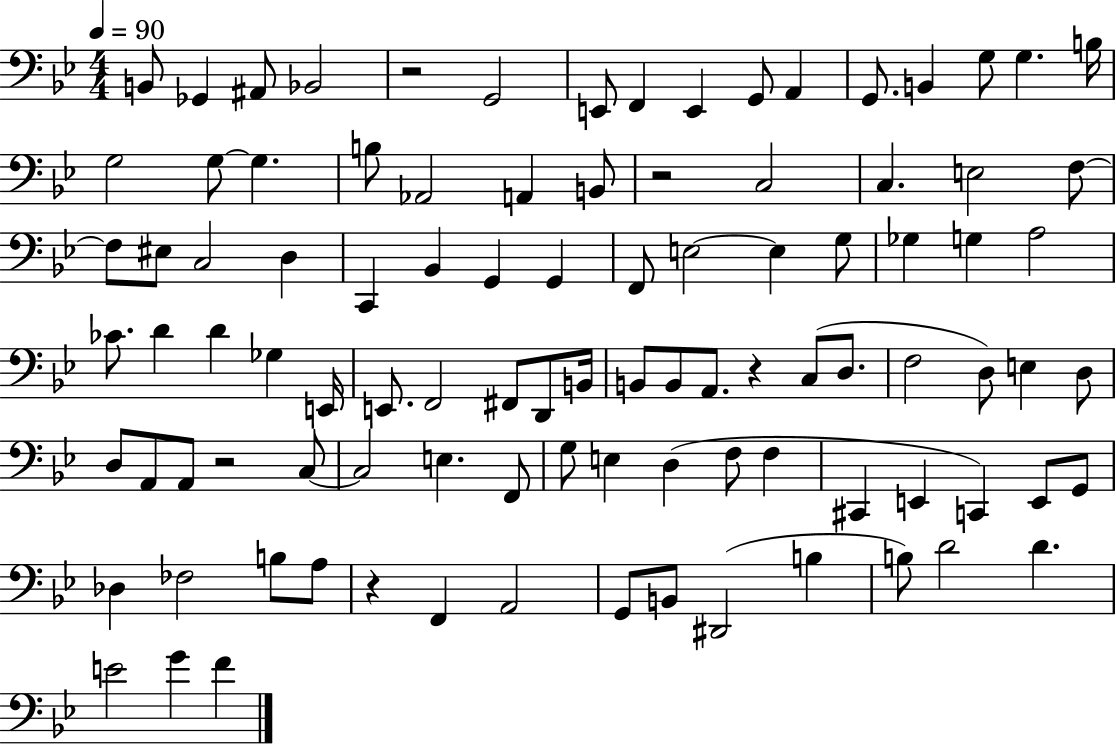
{
  \clef bass
  \numericTimeSignature
  \time 4/4
  \key bes \major
  \tempo 4 = 90
  b,8 ges,4 ais,8 bes,2 | r2 g,2 | e,8 f,4 e,4 g,8 a,4 | g,8. b,4 g8 g4. b16 | \break g2 g8~ g4. | b8 aes,2 a,4 b,8 | r2 c2 | c4. e2 f8~ | \break f8 eis8 c2 d4 | c,4 bes,4 g,4 g,4 | f,8 e2~ e4 g8 | ges4 g4 a2 | \break ces'8. d'4 d'4 ges4 e,16 | e,8. f,2 fis,8 d,8 b,16 | b,8 b,8 a,8. r4 c8( d8. | f2 d8) e4 d8 | \break d8 a,8 a,8 r2 c8~ | c2 e4. f,8 | g8 e4 d4( f8 f4 | cis,4 e,4 c,4) e,8 g,8 | \break des4 fes2 b8 a8 | r4 f,4 a,2 | g,8 b,8 dis,2( b4 | b8) d'2 d'4. | \break e'2 g'4 f'4 | \bar "|."
}